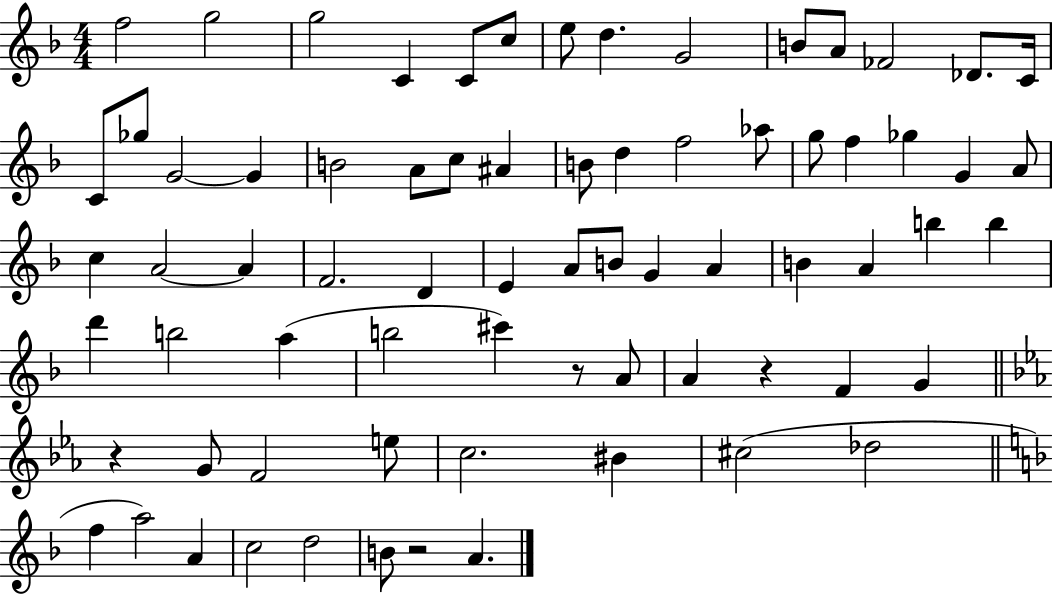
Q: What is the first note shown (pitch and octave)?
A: F5